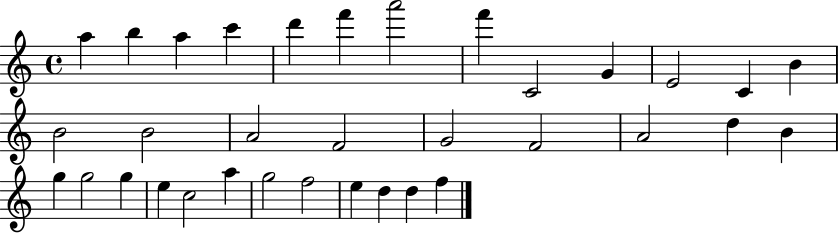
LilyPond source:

{
  \clef treble
  \time 4/4
  \defaultTimeSignature
  \key c \major
  a''4 b''4 a''4 c'''4 | d'''4 f'''4 a'''2 | f'''4 c'2 g'4 | e'2 c'4 b'4 | \break b'2 b'2 | a'2 f'2 | g'2 f'2 | a'2 d''4 b'4 | \break g''4 g''2 g''4 | e''4 c''2 a''4 | g''2 f''2 | e''4 d''4 d''4 f''4 | \break \bar "|."
}